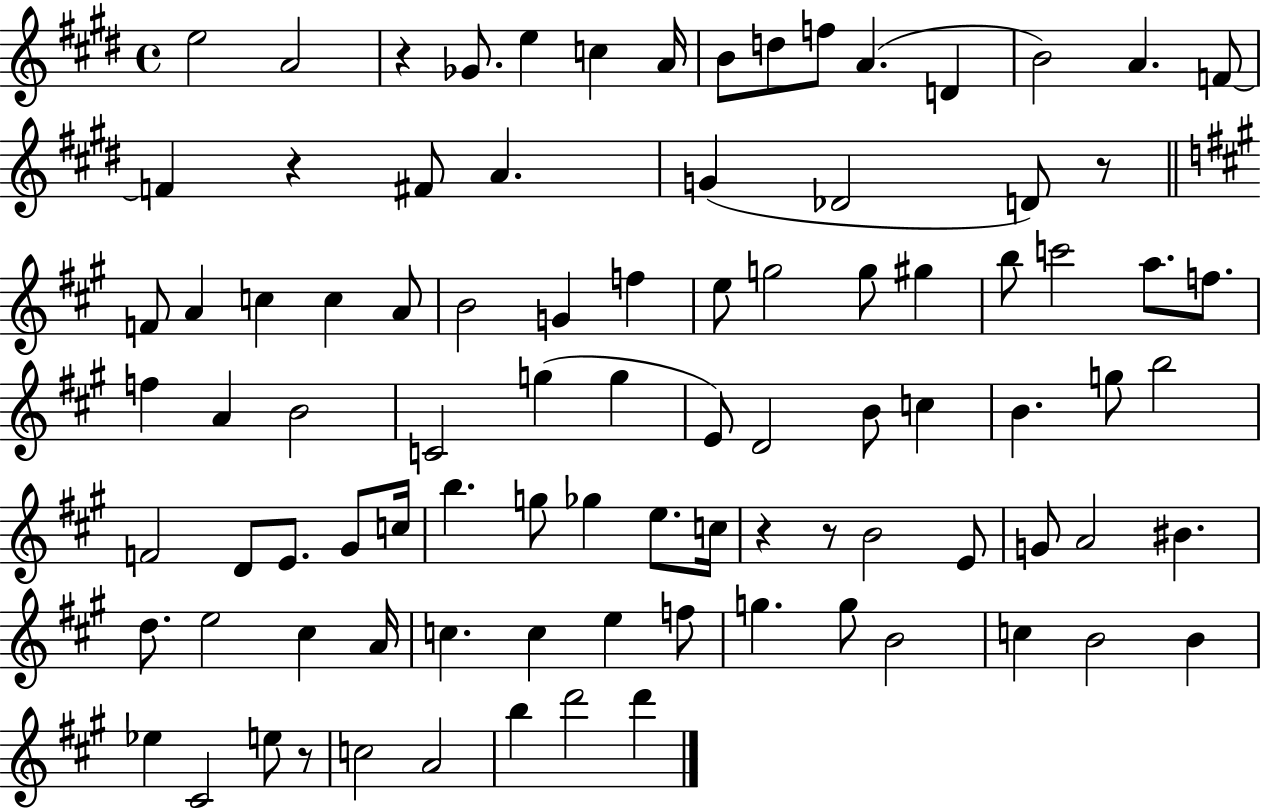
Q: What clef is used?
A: treble